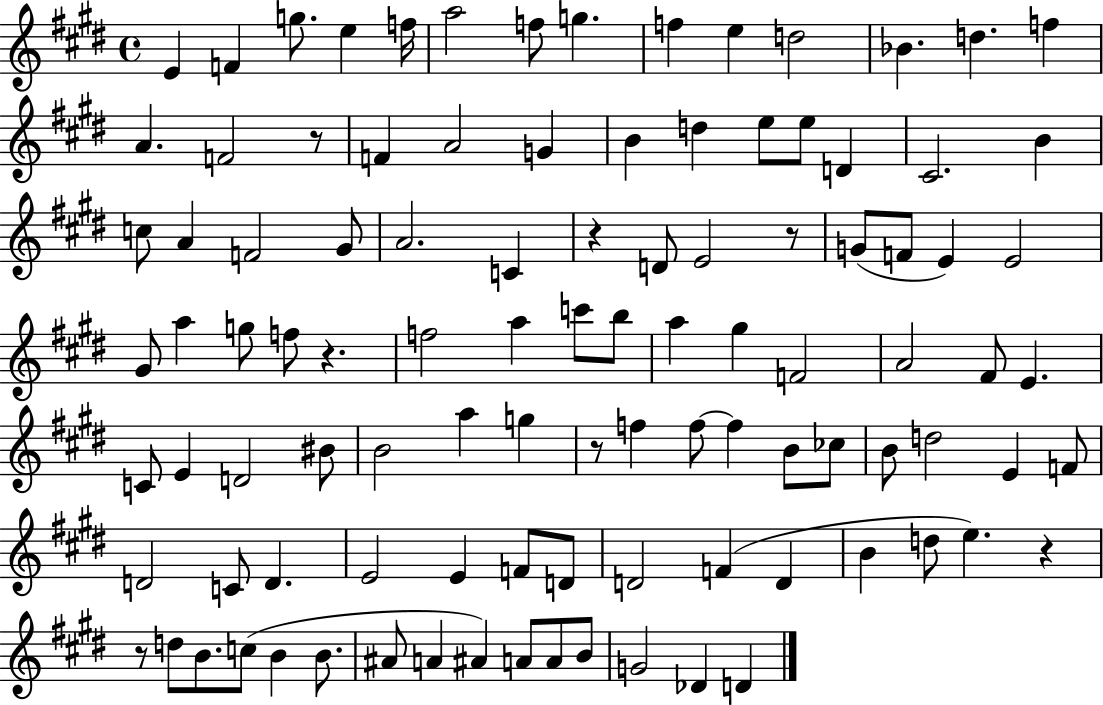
X:1
T:
M:C
L:1/8
K:E
E2 =F2 =g3/2 e2 =f/2 | a4 =f =g3 | =f2 e2 =d4 | _B3 =d3 =f2 |
A3 =F4 z | =F2 A4 =G2 | B2 =d2 e e =D2 | C6 B2 |
=c A2 =F4 G | A6 =C2 | z2 =D E4 z | (=G =F E2) E4 |
G a2 =g =f z3 | =f4 a2 =c' b | a2 g2 =F4 | A4 F E3 |
=C E2 =D4 ^B | B4 a2 =g2 | z =f2 =f- =f2 B _c | B =d4 E2 =F |
=D4 =C =D3 | E4 E2 =F =D | =D4 (=F2 =D2 | B2 =d e3) z2 |
z =d B3/2 (=c B2 B3/2 | ^A =A2 ^A2) =A =A B | =G4 _D2 =D2 |]